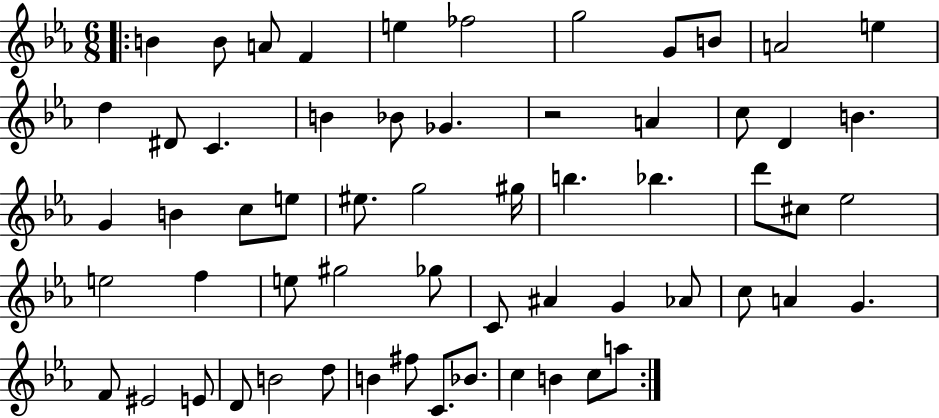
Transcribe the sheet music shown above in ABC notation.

X:1
T:
M:6/8
L:1/8
K:Eb
|: =B2 =B =A F2 | =e2 _f4 | g4 G =B | =A4 =e2 |
d2 ^D C3 | =B2 _B _G3 | z4 =A2 | c D2 =B3 |
G2 =B2 c =e | ^e3/2 g4 ^g/2 | =b3 _b3 | d' ^c e4 |
=e4 f2 | =e ^g4 _g | C ^A2 G2 _A | c =A2 G3 |
F ^E4 =E | D =B4 d | =B2 ^f C3/2 _B3/2 | c2 =B2 c =a :|